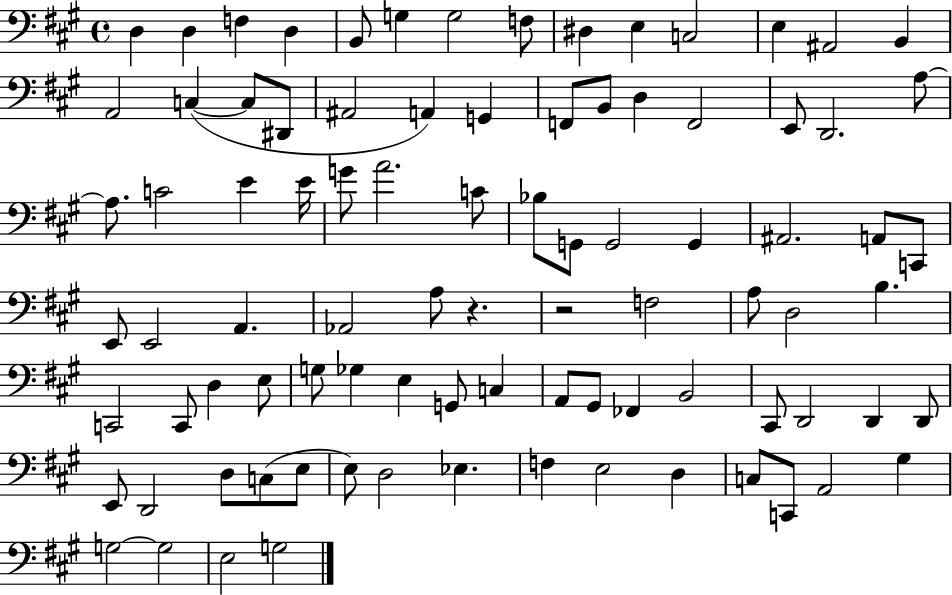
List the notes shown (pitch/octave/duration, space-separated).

D3/q D3/q F3/q D3/q B2/e G3/q G3/h F3/e D#3/q E3/q C3/h E3/q A#2/h B2/q A2/h C3/q C3/e D#2/e A#2/h A2/q G2/q F2/e B2/e D3/q F2/h E2/e D2/h. A3/e A3/e. C4/h E4/q E4/s G4/e A4/h. C4/e Bb3/e G2/e G2/h G2/q A#2/h. A2/e C2/e E2/e E2/h A2/q. Ab2/h A3/e R/q. R/h F3/h A3/e D3/h B3/q. C2/h C2/e D3/q E3/e G3/e Gb3/q E3/q G2/e C3/q A2/e G#2/e Fb2/q B2/h C#2/e D2/h D2/q D2/e E2/e D2/h D3/e C3/e E3/e E3/e D3/h Eb3/q. F3/q E3/h D3/q C3/e C2/e A2/h G#3/q G3/h G3/h E3/h G3/h